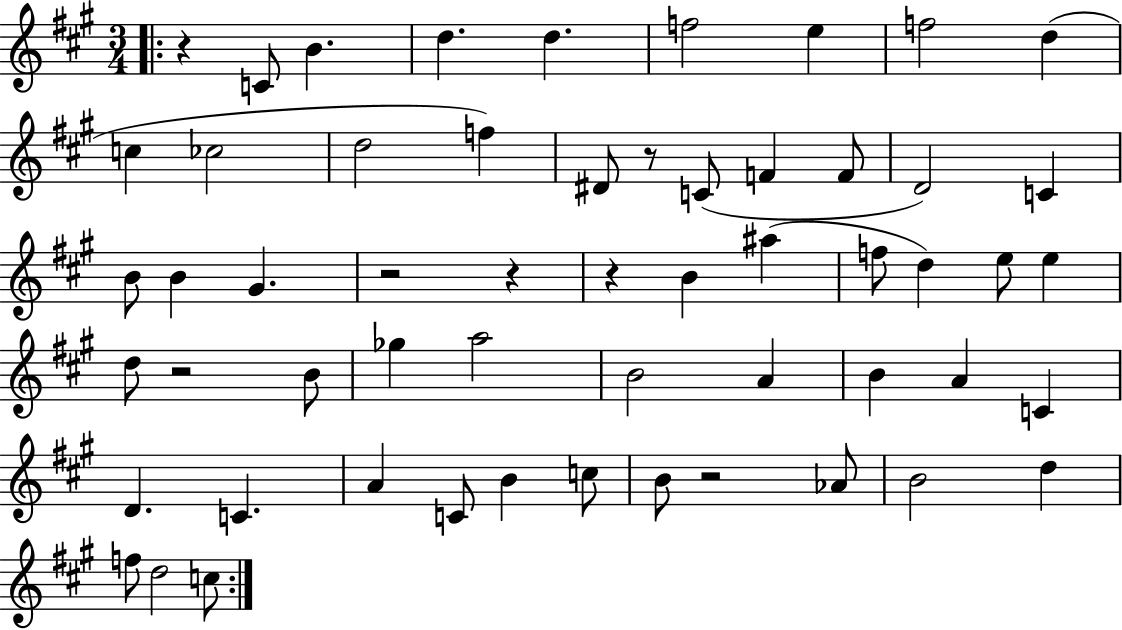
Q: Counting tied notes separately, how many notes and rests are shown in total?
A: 56